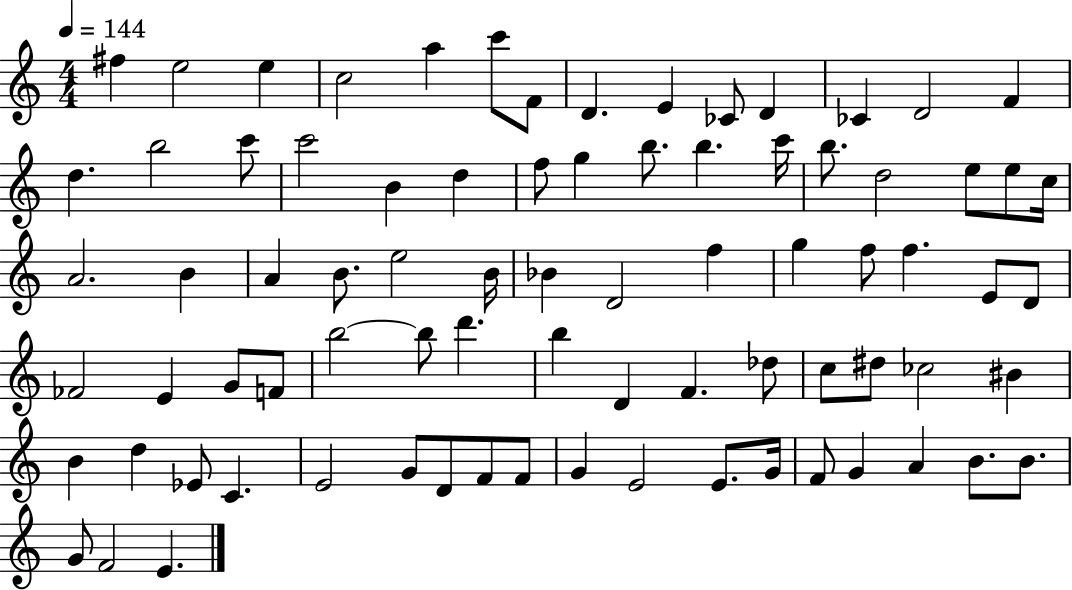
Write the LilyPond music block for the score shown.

{
  \clef treble
  \numericTimeSignature
  \time 4/4
  \key c \major
  \tempo 4 = 144
  fis''4 e''2 e''4 | c''2 a''4 c'''8 f'8 | d'4. e'4 ces'8 d'4 | ces'4 d'2 f'4 | \break d''4. b''2 c'''8 | c'''2 b'4 d''4 | f''8 g''4 b''8. b''4. c'''16 | b''8. d''2 e''8 e''8 c''16 | \break a'2. b'4 | a'4 b'8. e''2 b'16 | bes'4 d'2 f''4 | g''4 f''8 f''4. e'8 d'8 | \break fes'2 e'4 g'8 f'8 | b''2~ b''8 d'''4. | b''4 d'4 f'4. des''8 | c''8 dis''8 ces''2 bis'4 | \break b'4 d''4 ees'8 c'4. | e'2 g'8 d'8 f'8 f'8 | g'4 e'2 e'8. g'16 | f'8 g'4 a'4 b'8. b'8. | \break g'8 f'2 e'4. | \bar "|."
}